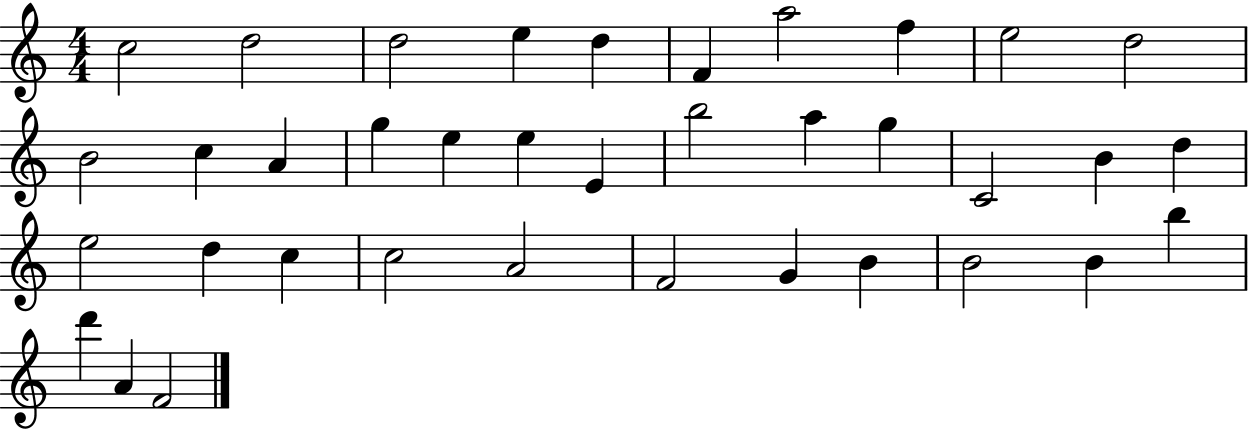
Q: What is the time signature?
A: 4/4